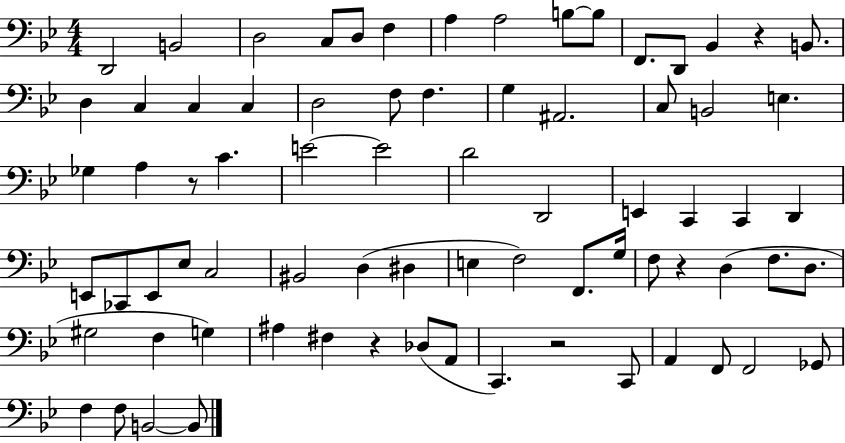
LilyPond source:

{
  \clef bass
  \numericTimeSignature
  \time 4/4
  \key bes \major
  d,2 b,2 | d2 c8 d8 f4 | a4 a2 b8~ b8 | f,8. d,8 bes,4 r4 b,8. | \break d4 c4 c4 c4 | d2 f8 f4. | g4 ais,2. | c8 b,2 e4. | \break ges4 a4 r8 c'4. | e'2~ e'2 | d'2 d,2 | e,4 c,4 c,4 d,4 | \break e,8 ces,8 e,8 ees8 c2 | bis,2 d4( dis4 | e4 f2) f,8. g16 | f8 r4 d4( f8. d8. | \break gis2 f4 g4) | ais4 fis4 r4 des8( a,8 | c,4.) r2 c,8 | a,4 f,8 f,2 ges,8 | \break f4 f8 b,2~ b,8 | \bar "|."
}